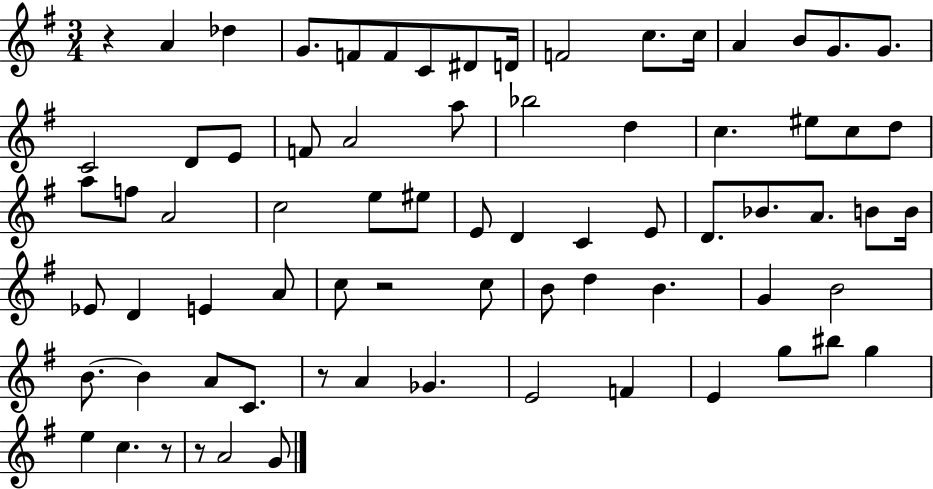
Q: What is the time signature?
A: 3/4